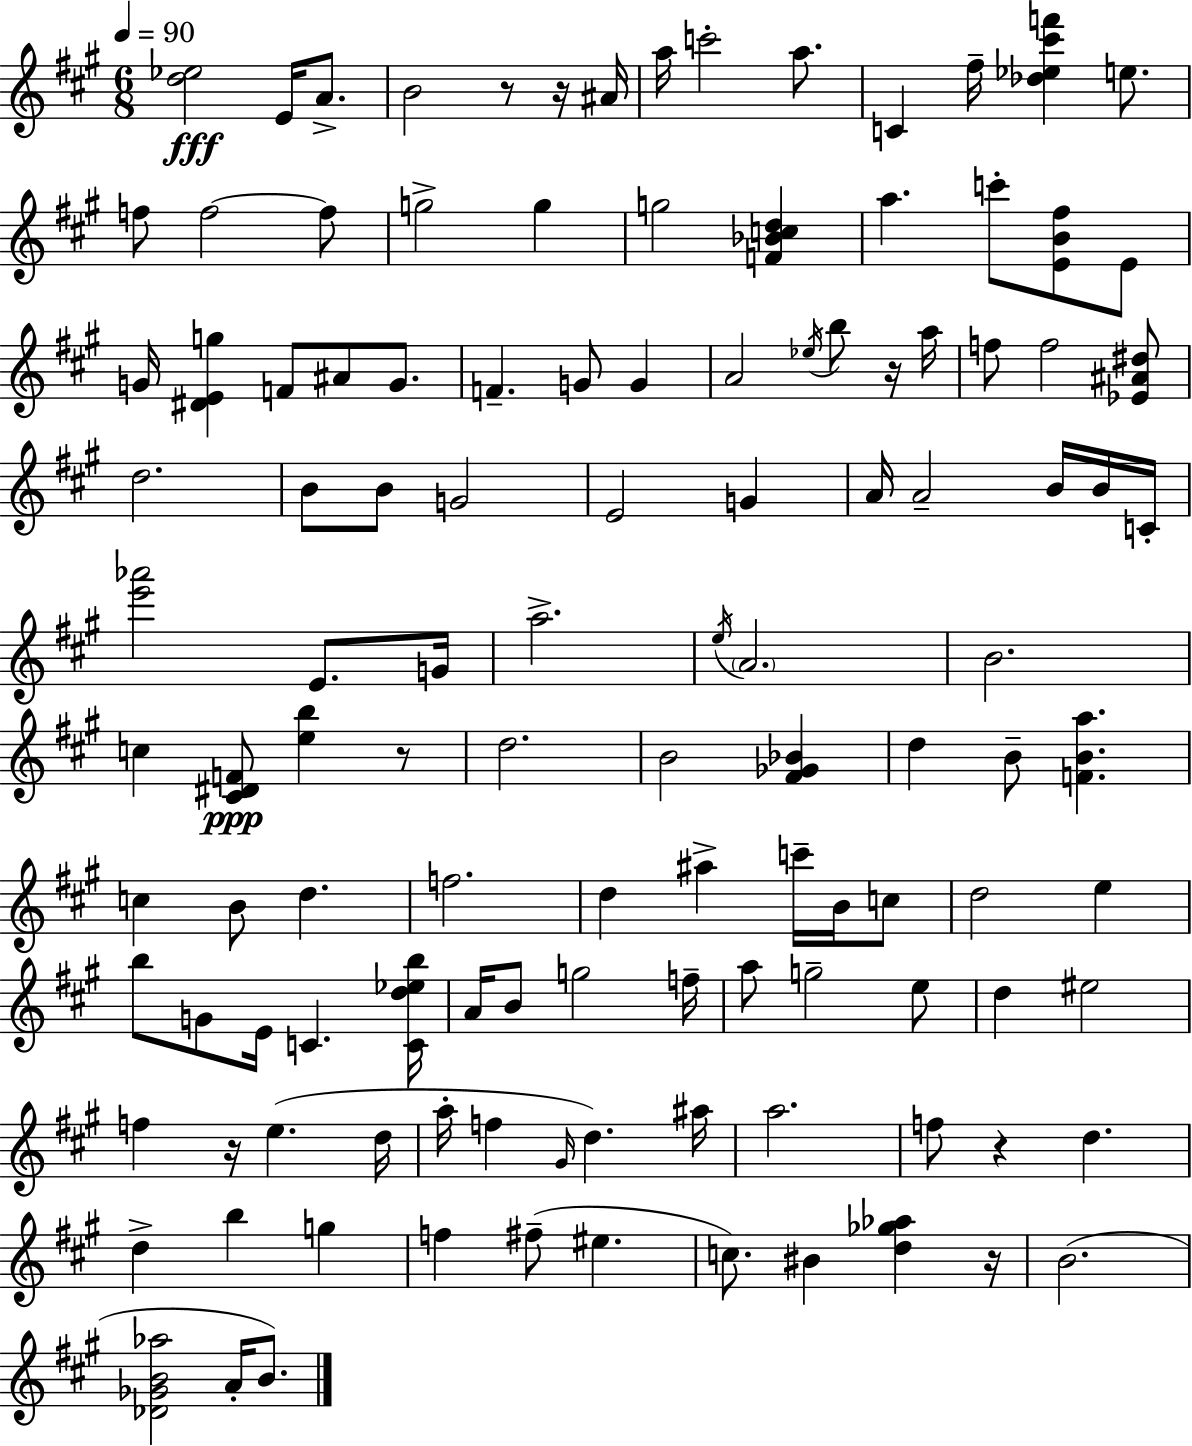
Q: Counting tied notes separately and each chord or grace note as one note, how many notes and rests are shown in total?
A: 121